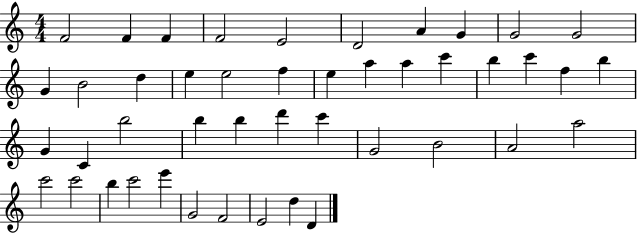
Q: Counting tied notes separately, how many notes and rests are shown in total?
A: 45